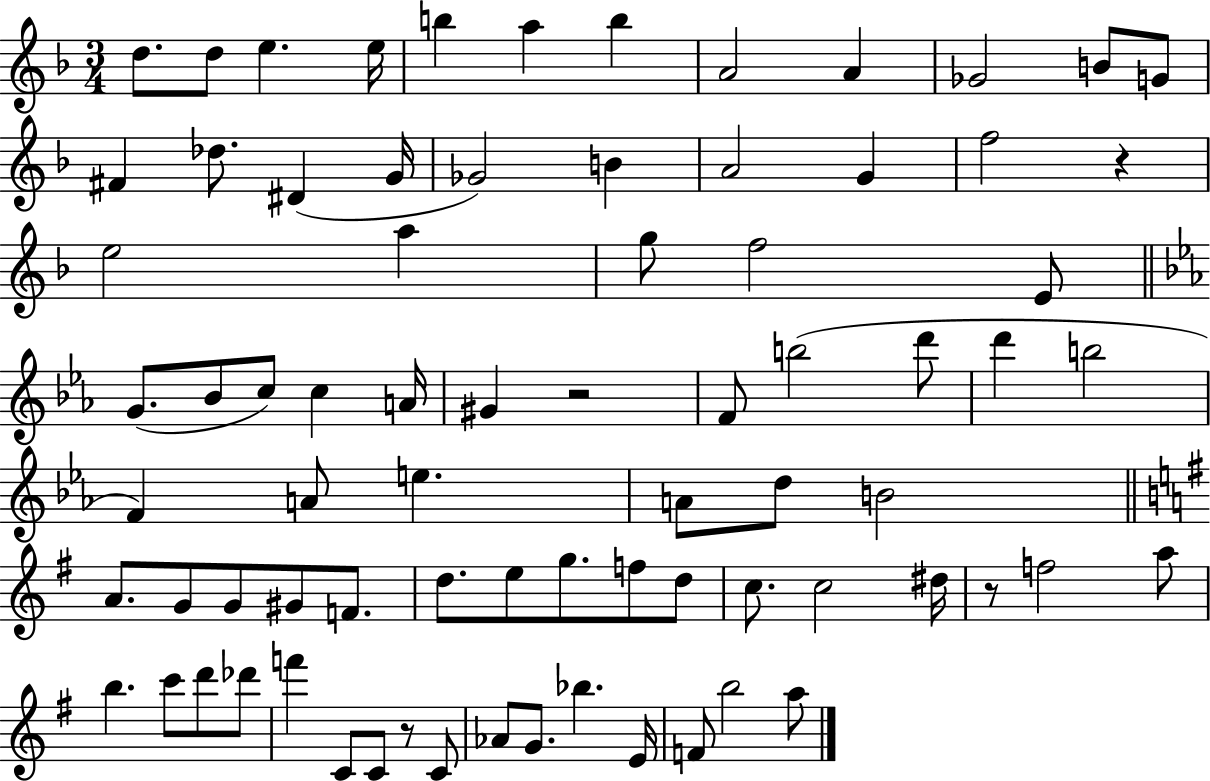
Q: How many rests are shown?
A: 4